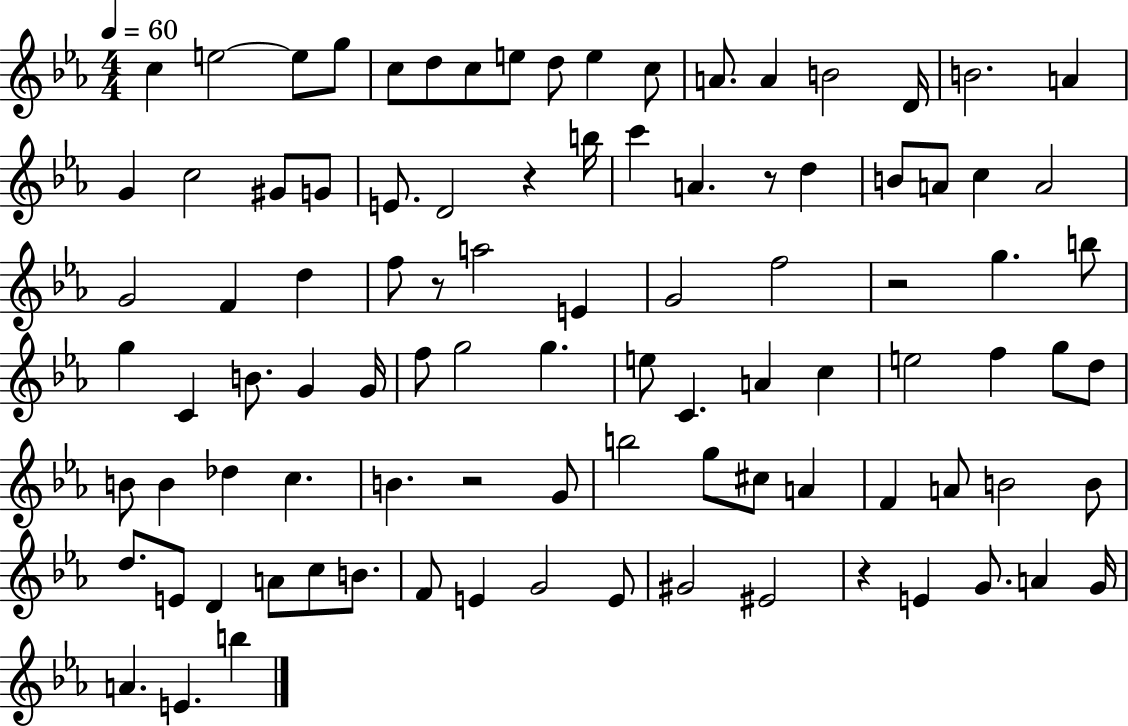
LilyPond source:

{
  \clef treble
  \numericTimeSignature
  \time 4/4
  \key ees \major
  \tempo 4 = 60
  c''4 e''2~ e''8 g''8 | c''8 d''8 c''8 e''8 d''8 e''4 c''8 | a'8. a'4 b'2 d'16 | b'2. a'4 | \break g'4 c''2 gis'8 g'8 | e'8. d'2 r4 b''16 | c'''4 a'4. r8 d''4 | b'8 a'8 c''4 a'2 | \break g'2 f'4 d''4 | f''8 r8 a''2 e'4 | g'2 f''2 | r2 g''4. b''8 | \break g''4 c'4 b'8. g'4 g'16 | f''8 g''2 g''4. | e''8 c'4. a'4 c''4 | e''2 f''4 g''8 d''8 | \break b'8 b'4 des''4 c''4. | b'4. r2 g'8 | b''2 g''8 cis''8 a'4 | f'4 a'8 b'2 b'8 | \break d''8. e'8 d'4 a'8 c''8 b'8. | f'8 e'4 g'2 e'8 | gis'2 eis'2 | r4 e'4 g'8. a'4 g'16 | \break a'4. e'4. b''4 | \bar "|."
}